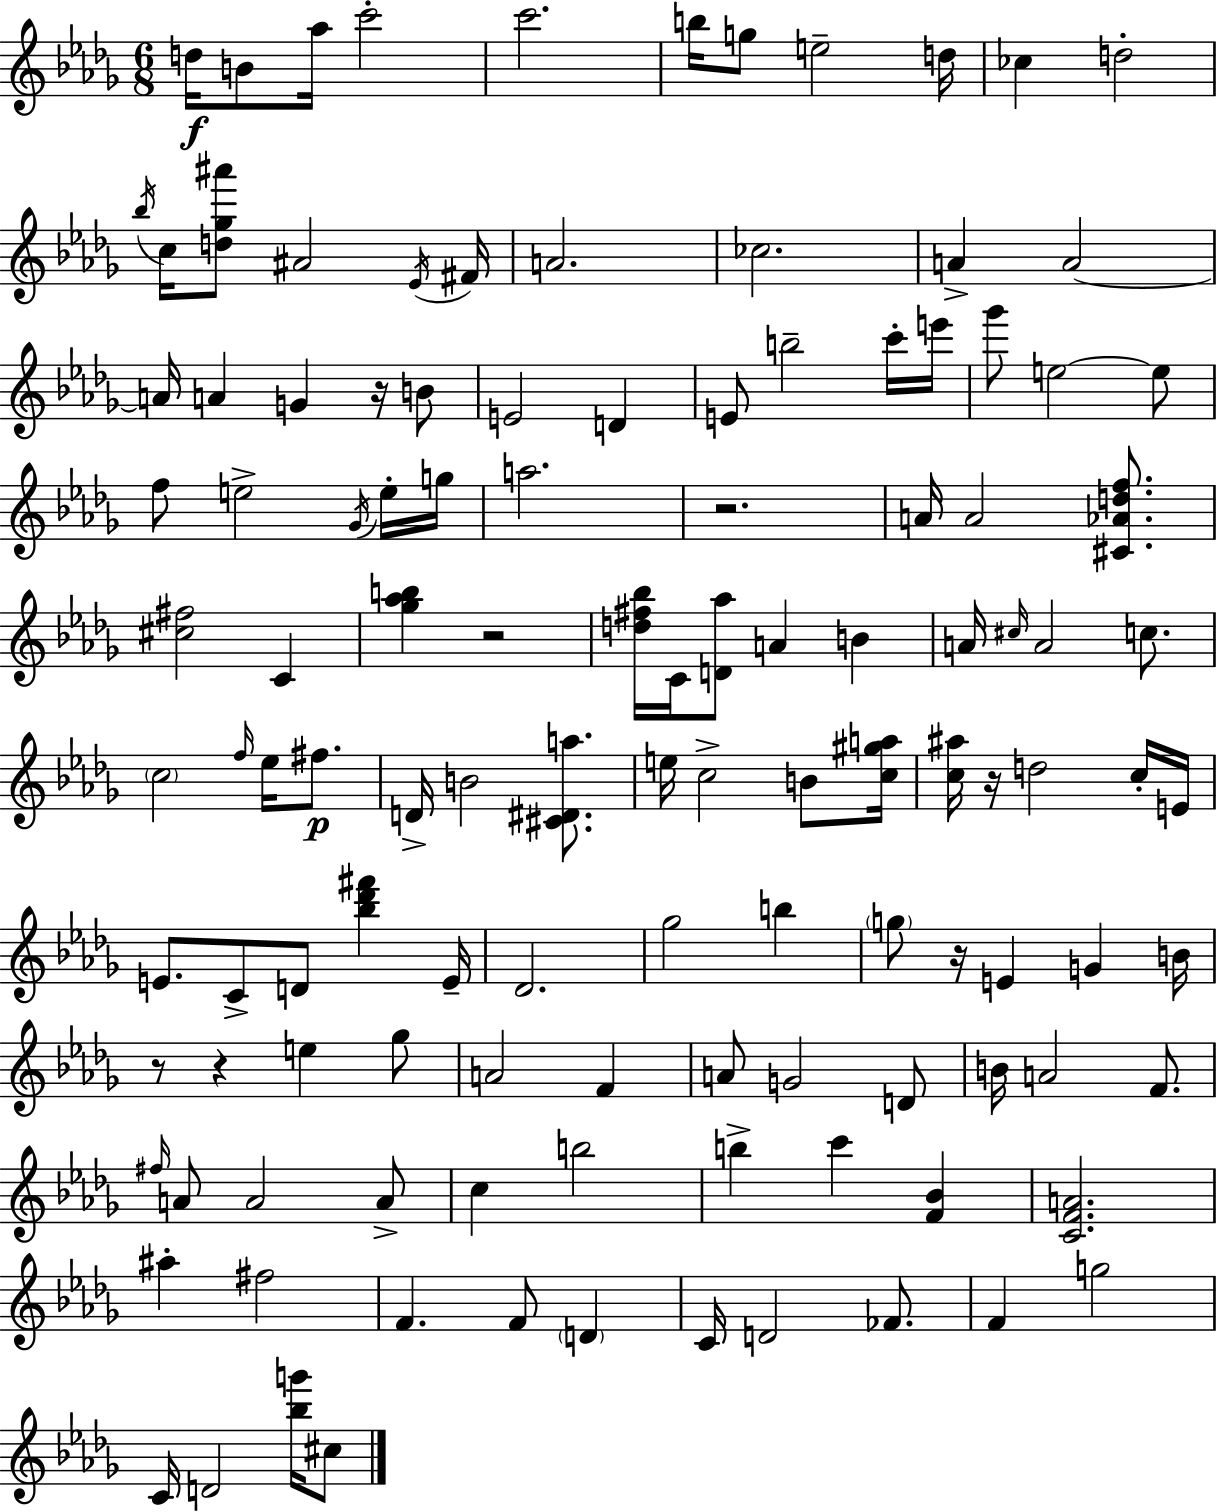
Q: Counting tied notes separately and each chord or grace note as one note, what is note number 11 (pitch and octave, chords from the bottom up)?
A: D5